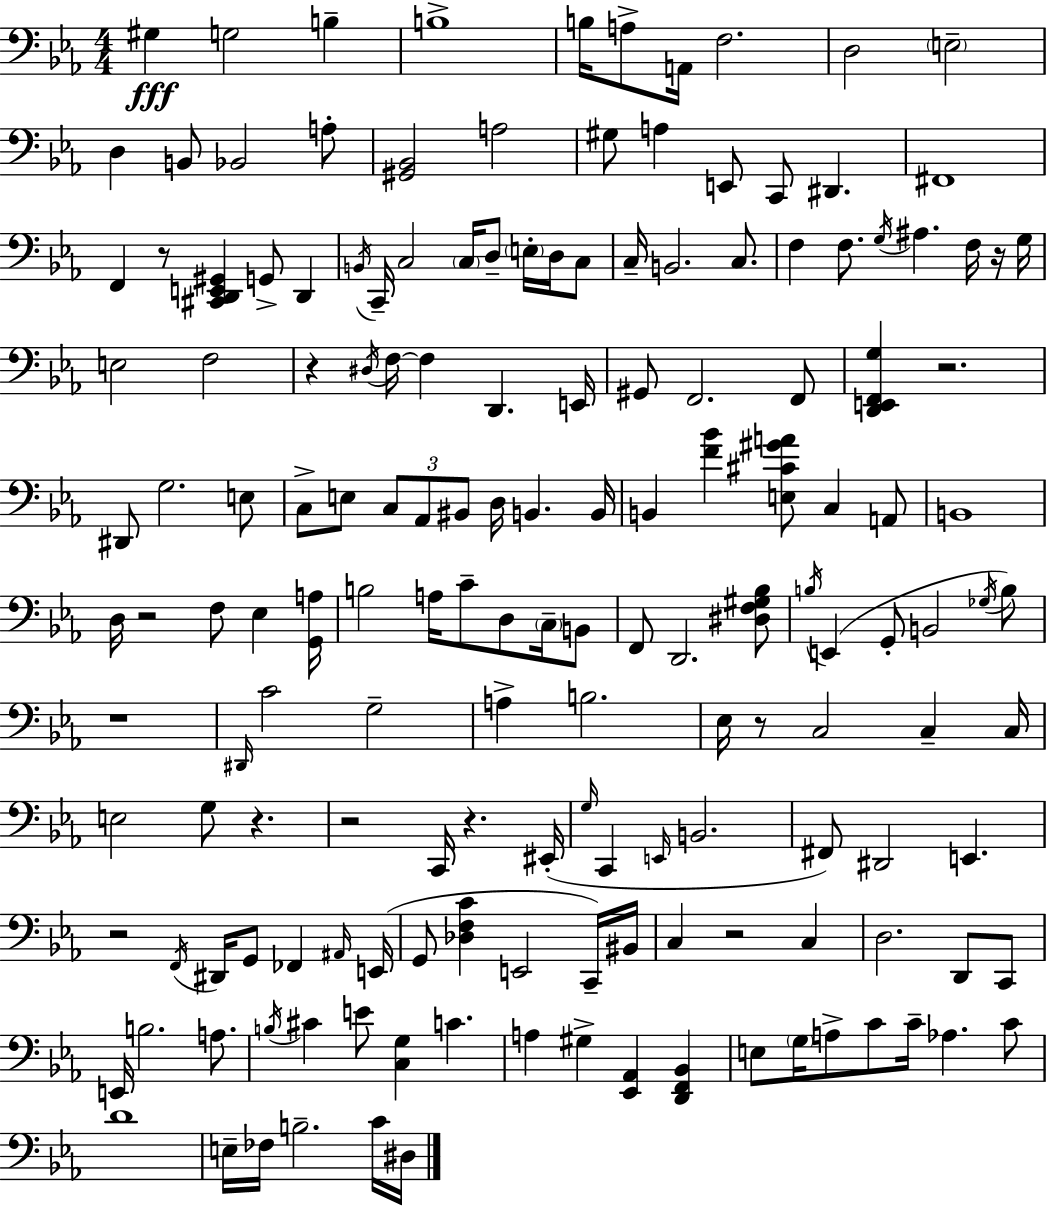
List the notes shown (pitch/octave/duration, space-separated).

G#3/q G3/h B3/q B3/w B3/s A3/e A2/s F3/h. D3/h E3/h D3/q B2/e Bb2/h A3/e [G#2,Bb2]/h A3/h G#3/e A3/q E2/e C2/e D#2/q. F#2/w F2/q R/e [C#2,D2,E2,G#2]/q G2/e D2/q {B2/s} C2/s C3/h C3/s D3/e E3/s D3/s C3/e C3/s B2/h. C3/e. F3/q F3/e. {G3/s} A#3/q. F3/s R/s G3/s E3/h F3/h R/q {D#3/s} F3/s F3/q D2/q. E2/s G#2/e F2/h. F2/e [D2,E2,F2,G3]/q R/h. D#2/e G3/h. E3/e C3/e E3/e 3(C3/e Ab2/e B#2/e) D3/s B2/q. B2/s B2/q [F4,Bb4]/q [E3,C#4,G#4,A4]/e C3/q A2/e B2/w D3/s R/h F3/e Eb3/q [G2,A3]/s B3/h A3/s C4/e D3/e C3/s B2/e F2/e D2/h. [D#3,F3,G#3,Bb3]/e {B3/s} E2/q G2/e B2/h {Gb3/s} B3/e R/w {D#2/s} C4/h G3/h A3/q B3/h. Eb3/s R/e C3/h C3/q C3/s E3/h G3/e R/q. R/h C2/s R/q. E#2/s {G3/s} C2/q {E2/s} B2/h. F#2/e D#2/h E2/q. R/h {F2/s} D#2/s G2/e Fb2/q {A#2/s} E2/s G2/e [Db3,F3,C4]/q E2/h C2/s B#2/s C3/q R/h C3/q D3/h. D2/e C2/e E2/s B3/h. A3/e. {B3/s} C#4/q E4/e [C3,G3]/q C4/q. A3/q G#3/q [Eb2,Ab2]/q [D2,F2,Bb2]/q E3/e G3/s A3/e C4/e C4/s Ab3/q. C4/e D4/w E3/s Fb3/s B3/h. C4/s D#3/s